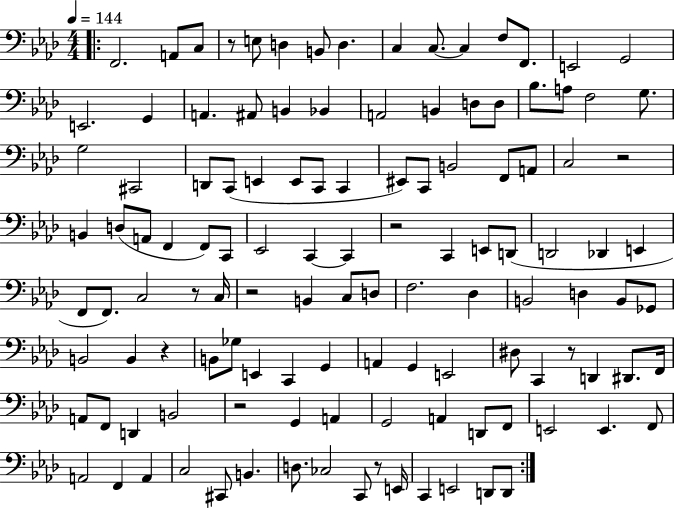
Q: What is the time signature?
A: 4/4